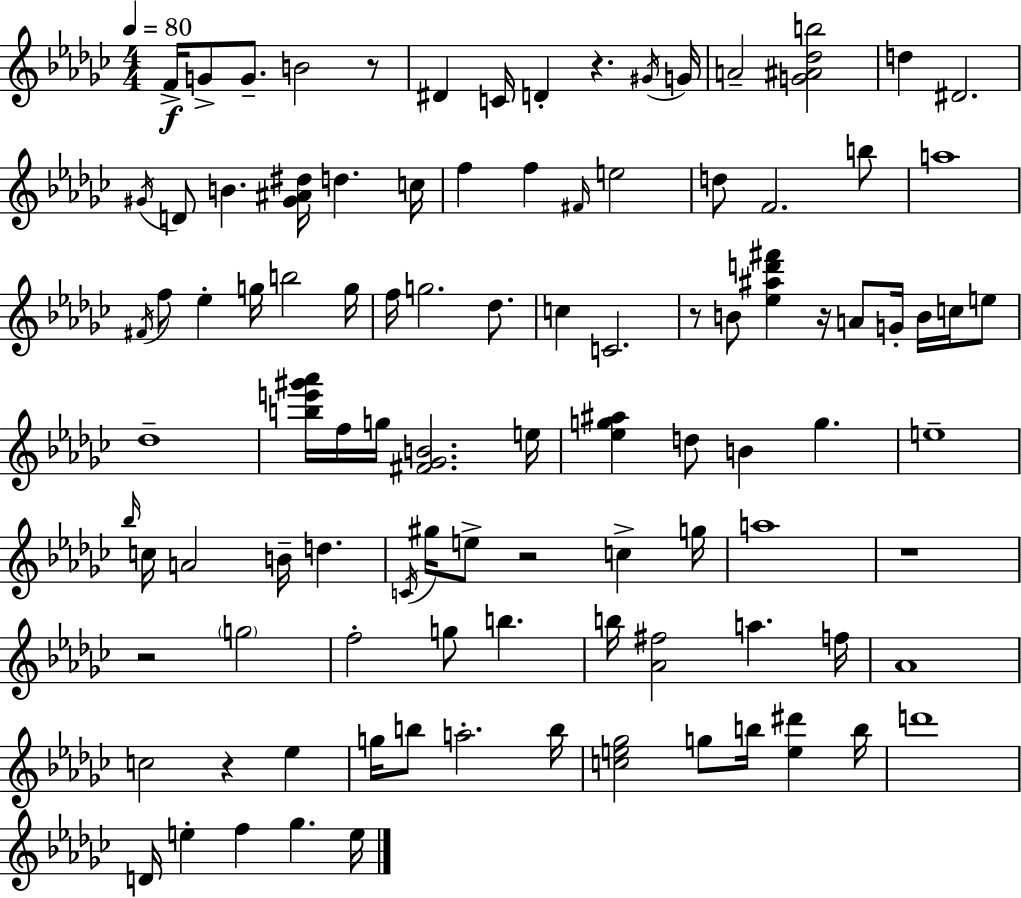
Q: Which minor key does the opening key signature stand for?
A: Eb minor